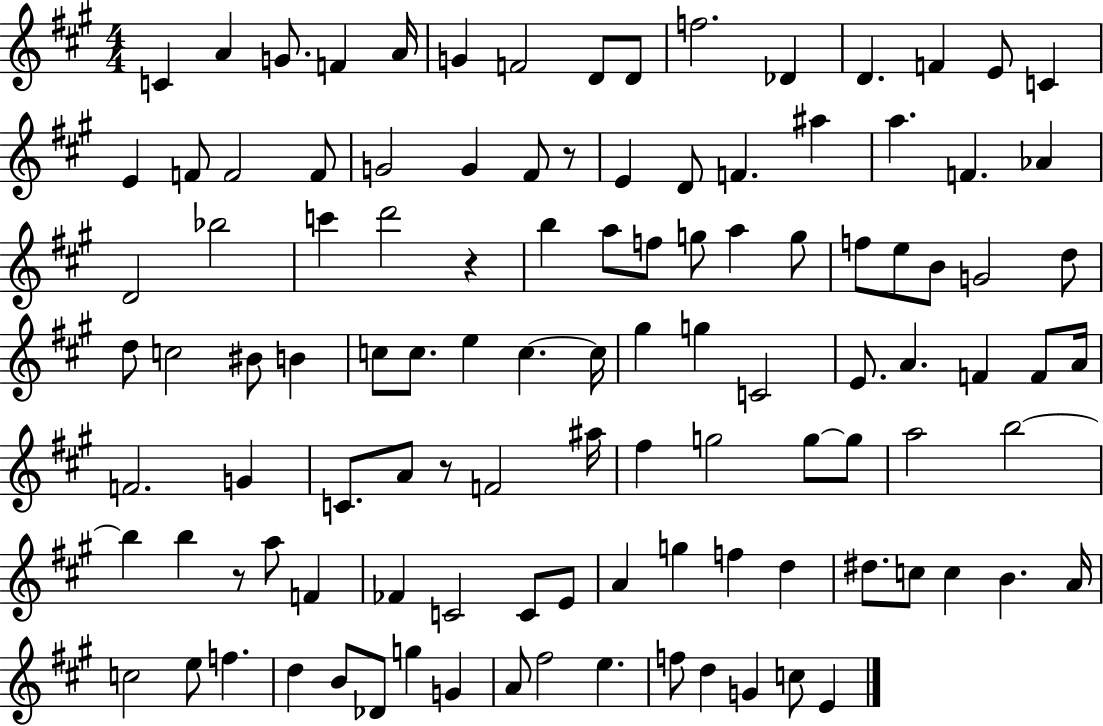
C4/q A4/q G4/e. F4/q A4/s G4/q F4/h D4/e D4/e F5/h. Db4/q D4/q. F4/q E4/e C4/q E4/q F4/e F4/h F4/e G4/h G4/q F#4/e R/e E4/q D4/e F4/q. A#5/q A5/q. F4/q. Ab4/q D4/h Bb5/h C6/q D6/h R/q B5/q A5/e F5/e G5/e A5/q G5/e F5/e E5/e B4/e G4/h D5/e D5/e C5/h B#4/e B4/q C5/e C5/e. E5/q C5/q. C5/s G#5/q G5/q C4/h E4/e. A4/q. F4/q F4/e A4/s F4/h. G4/q C4/e. A4/e R/e F4/h A#5/s F#5/q G5/h G5/e G5/e A5/h B5/h B5/q B5/q R/e A5/e F4/q Fb4/q C4/h C4/e E4/e A4/q G5/q F5/q D5/q D#5/e. C5/e C5/q B4/q. A4/s C5/h E5/e F5/q. D5/q B4/e Db4/e G5/q G4/q A4/e F#5/h E5/q. F5/e D5/q G4/q C5/e E4/q